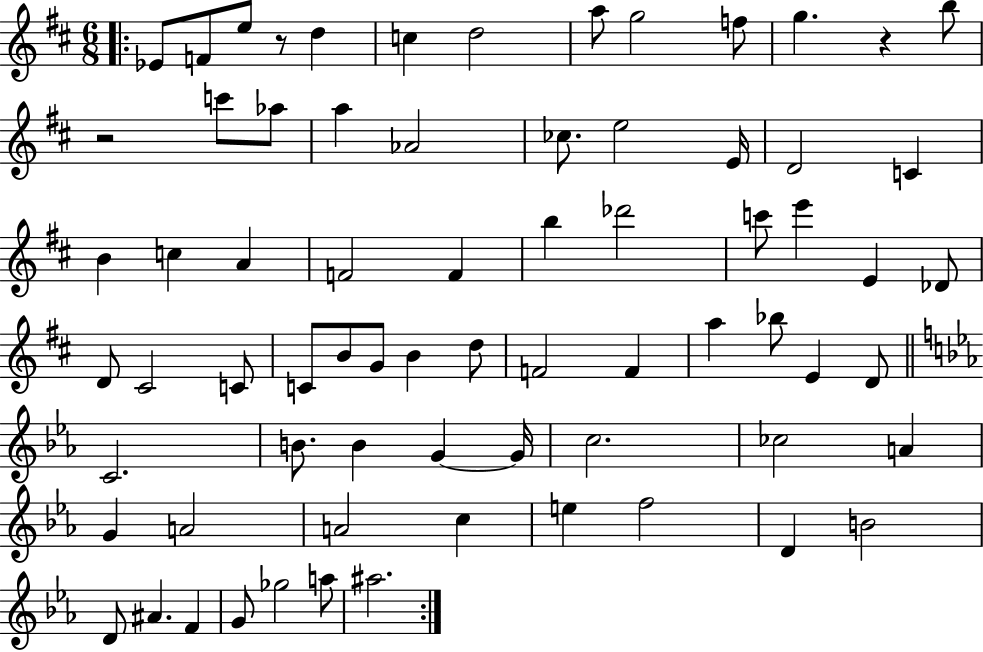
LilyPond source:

{
  \clef treble
  \numericTimeSignature
  \time 6/8
  \key d \major
  \repeat volta 2 { \bar ".|:" ees'8 f'8 e''8 r8 d''4 | c''4 d''2 | a''8 g''2 f''8 | g''4. r4 b''8 | \break r2 c'''8 aes''8 | a''4 aes'2 | ces''8. e''2 e'16 | d'2 c'4 | \break b'4 c''4 a'4 | f'2 f'4 | b''4 des'''2 | c'''8 e'''4 e'4 des'8 | \break d'8 cis'2 c'8 | c'8 b'8 g'8 b'4 d''8 | f'2 f'4 | a''4 bes''8 e'4 d'8 | \break \bar "||" \break \key c \minor c'2. | b'8. b'4 g'4~ g'16 | c''2. | ces''2 a'4 | \break g'4 a'2 | a'2 c''4 | e''4 f''2 | d'4 b'2 | \break d'8 ais'4. f'4 | g'8 ges''2 a''8 | ais''2. | }
}